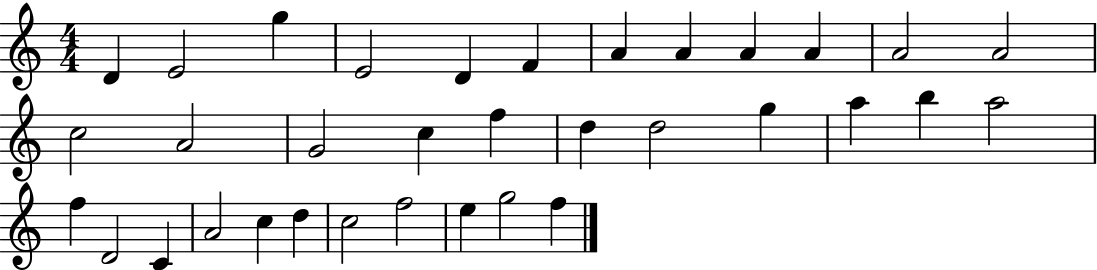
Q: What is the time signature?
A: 4/4